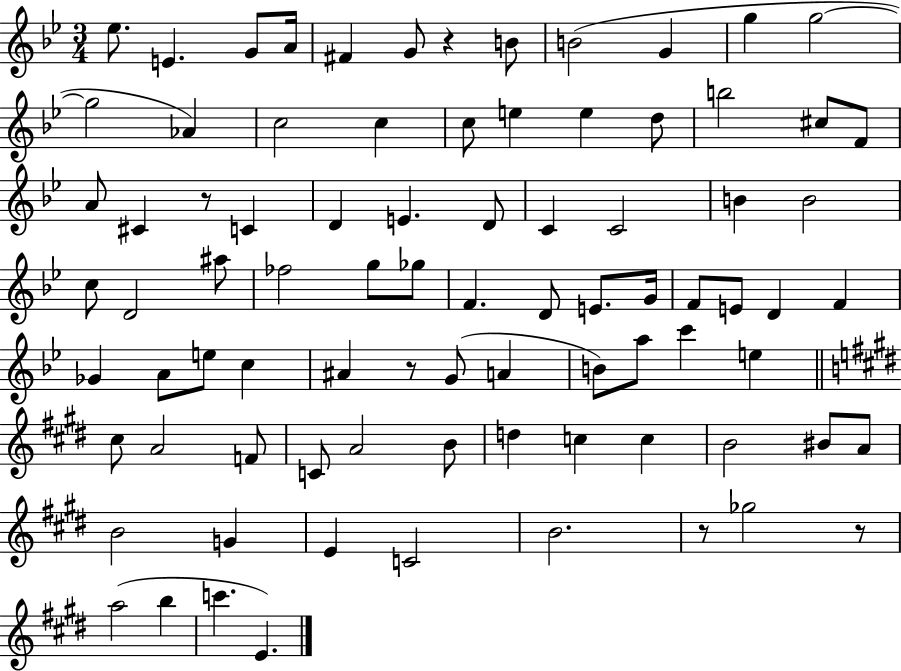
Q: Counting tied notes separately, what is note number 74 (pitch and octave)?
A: B4